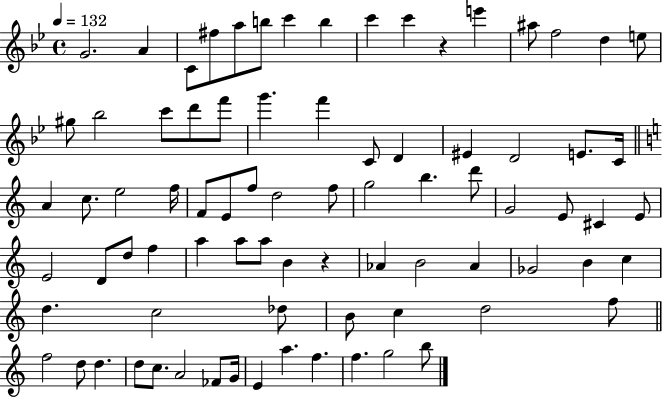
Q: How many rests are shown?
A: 2